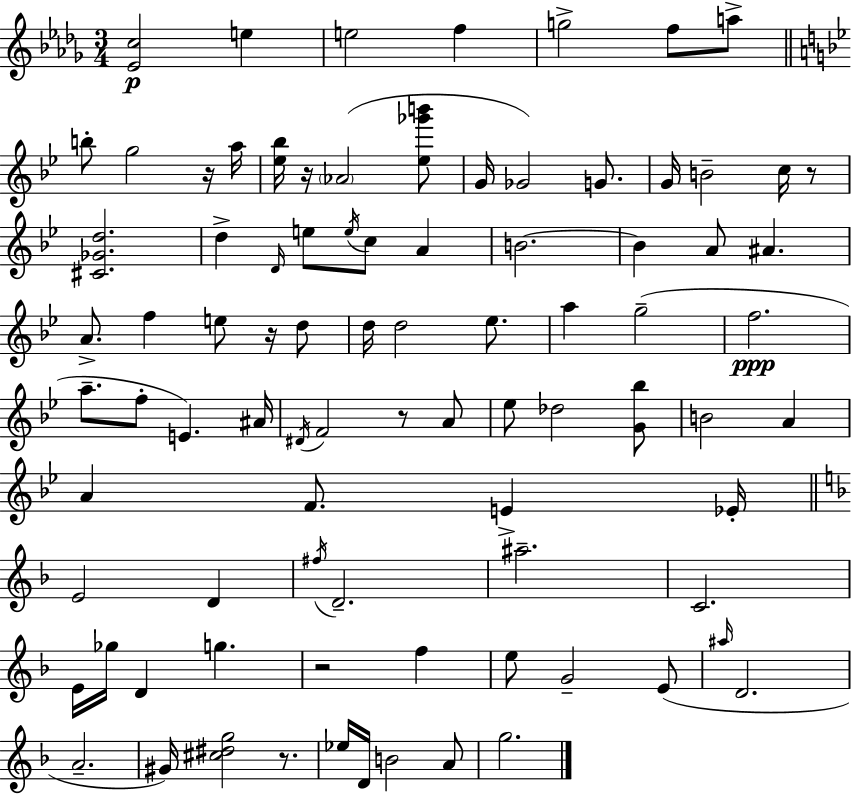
{
  \clef treble
  \numericTimeSignature
  \time 3/4
  \key bes \minor
  <ees' c''>2\p e''4 | e''2 f''4 | g''2-> f''8 a''8-> | \bar "||" \break \key g \minor b''8-. g''2 r16 a''16 | <ees'' bes''>16 r16 \parenthesize aes'2( <ees'' ges''' b'''>8 | g'16 ges'2) g'8. | g'16 b'2-- c''16 r8 | \break <cis' ges' d''>2. | d''4-> \grace { d'16 } e''8 \acciaccatura { e''16 } c''8 a'4 | b'2.~ | b'4 a'8 ais'4. | \break a'8.-> f''4 e''8 r16 d''8 | d''16 d''2 ees''8. | a''4 g''2--( | f''2.\ppp | \break a''8.-- f''8-. e'4.) ais'16 | \acciaccatura { dis'16 } f'2 r8 a'8 | ees''8 des''2 <g' bes''>8 | b'2 a'4 | \break a'4 f'8. e'4-> ees'16-. | \bar "||" \break \key f \major e'2 d'4 | \acciaccatura { fis''16 } d'2.-- | ais''2.-- | c'2. | \break e'16 ges''16 d'4 g''4. | r2 f''4 | e''8 g'2-- e'8( | \grace { ais''16 } d'2. | \break a'2.-- | gis'16) <cis'' dis'' g''>2 r8. | ees''16 d'16 b'2 a'8 | g''2. | \break \bar "|."
}